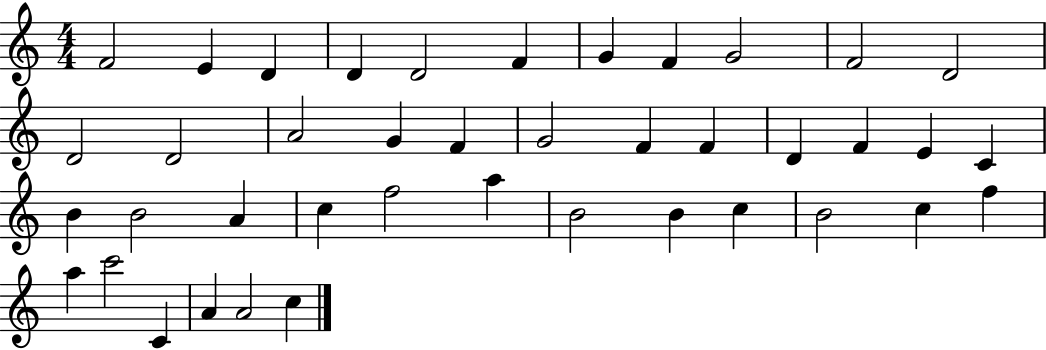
X:1
T:
M:4/4
L:1/8
K:C
F4 E2 D2 | D2 D4 F2 | G2 F2 G4 | F4 D4 |
D4 D4 | A4 G2 F2 | G4 F2 F2 | D2 F2 E2 C2 |
B2 B4 A2 | c2 f4 a2 | B4 B2 c2 | B4 c2 f2 |
a2 c'4 C2 | A2 A4 c2 |]